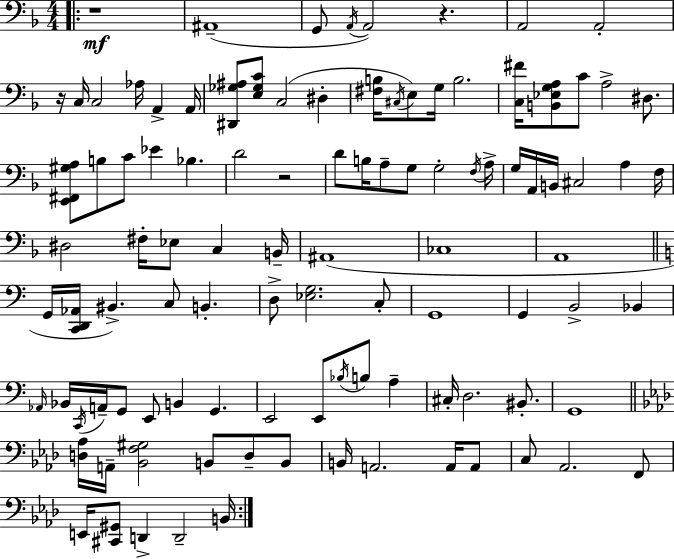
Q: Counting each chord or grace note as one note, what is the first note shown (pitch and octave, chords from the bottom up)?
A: A#2